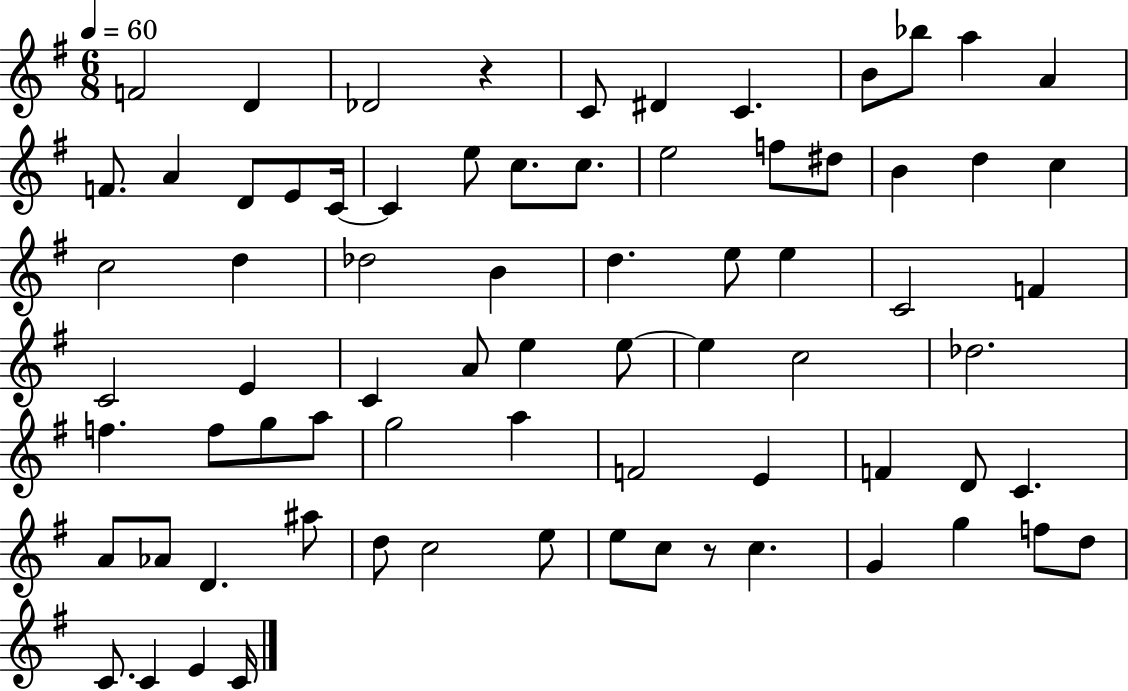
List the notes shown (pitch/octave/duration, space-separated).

F4/h D4/q Db4/h R/q C4/e D#4/q C4/q. B4/e Bb5/e A5/q A4/q F4/e. A4/q D4/e E4/e C4/s C4/q E5/e C5/e. C5/e. E5/h F5/e D#5/e B4/q D5/q C5/q C5/h D5/q Db5/h B4/q D5/q. E5/e E5/q C4/h F4/q C4/h E4/q C4/q A4/e E5/q E5/e E5/q C5/h Db5/h. F5/q. F5/e G5/e A5/e G5/h A5/q F4/h E4/q F4/q D4/e C4/q. A4/e Ab4/e D4/q. A#5/e D5/e C5/h E5/e E5/e C5/e R/e C5/q. G4/q G5/q F5/e D5/e C4/e. C4/q E4/q C4/s